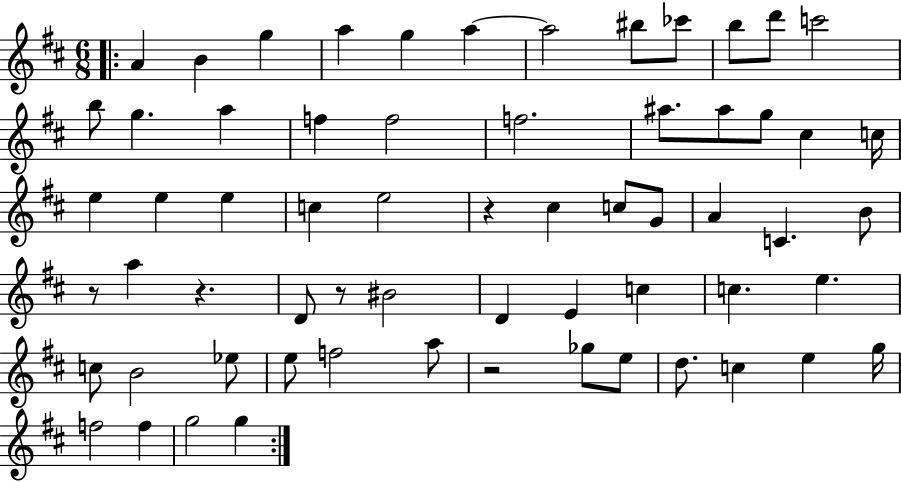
X:1
T:
M:6/8
L:1/8
K:D
|: A2 B2 g2 | a2 g2 a2- | a4 ^b _c' | b d' =c'4 |
b g3 a2 | =f2 =f4 | =f6 | ^a3/2 ^a g c2 =c/2 |
e2 e2 e2 | =c2 e4 | z2 c2 =c G | A2 =C3 B |
z a2 z3 | D z ^B4 | D2 E2 =c2 | =c3 e3 |
=c B4 _e | e =f4 a | z4 _g e | d3/2 =c2 e2 g/2 |
=f4 =f2 | g4 g2 :|